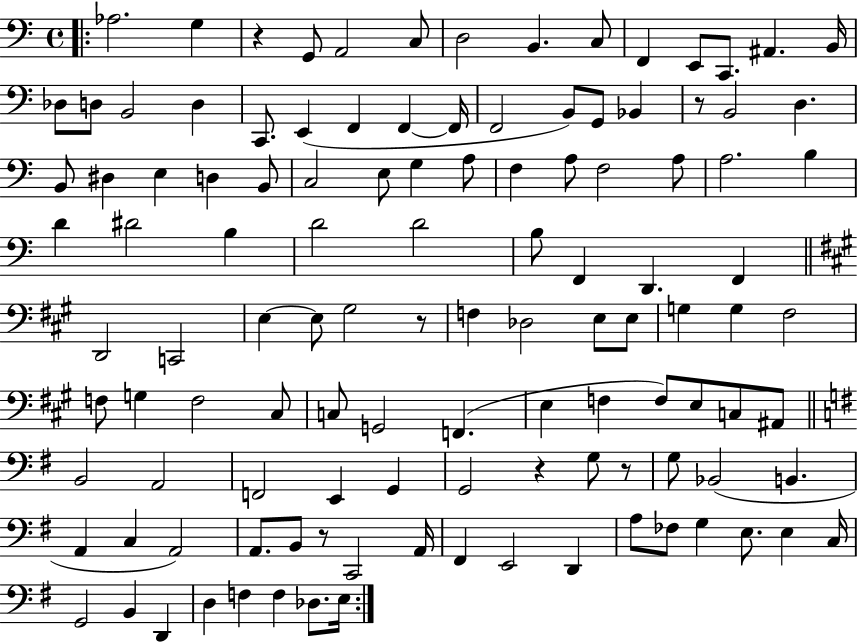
Ab3/h. G3/q R/q G2/e A2/h C3/e D3/h B2/q. C3/e F2/q E2/e C2/e. A#2/q. B2/s Db3/e D3/e B2/h D3/q C2/e. E2/q F2/q F2/q F2/s F2/h B2/e G2/e Bb2/q R/e B2/h D3/q. B2/e D#3/q E3/q D3/q B2/e C3/h E3/e G3/q A3/e F3/q A3/e F3/h A3/e A3/h. B3/q D4/q D#4/h B3/q D4/h D4/h B3/e F2/q D2/q. F2/q D2/h C2/h E3/q E3/e G#3/h R/e F3/q Db3/h E3/e E3/e G3/q G3/q F#3/h F3/e G3/q F3/h C#3/e C3/e G2/h F2/q. E3/q F3/q F3/e E3/e C3/e A#2/e B2/h A2/h F2/h E2/q G2/q G2/h R/q G3/e R/e G3/e Bb2/h B2/q. A2/q C3/q A2/h A2/e. B2/e R/e C2/h A2/s F#2/q E2/h D2/q A3/e Fb3/e G3/q E3/e. E3/q C3/s G2/h B2/q D2/q D3/q F3/q F3/q Db3/e. E3/s